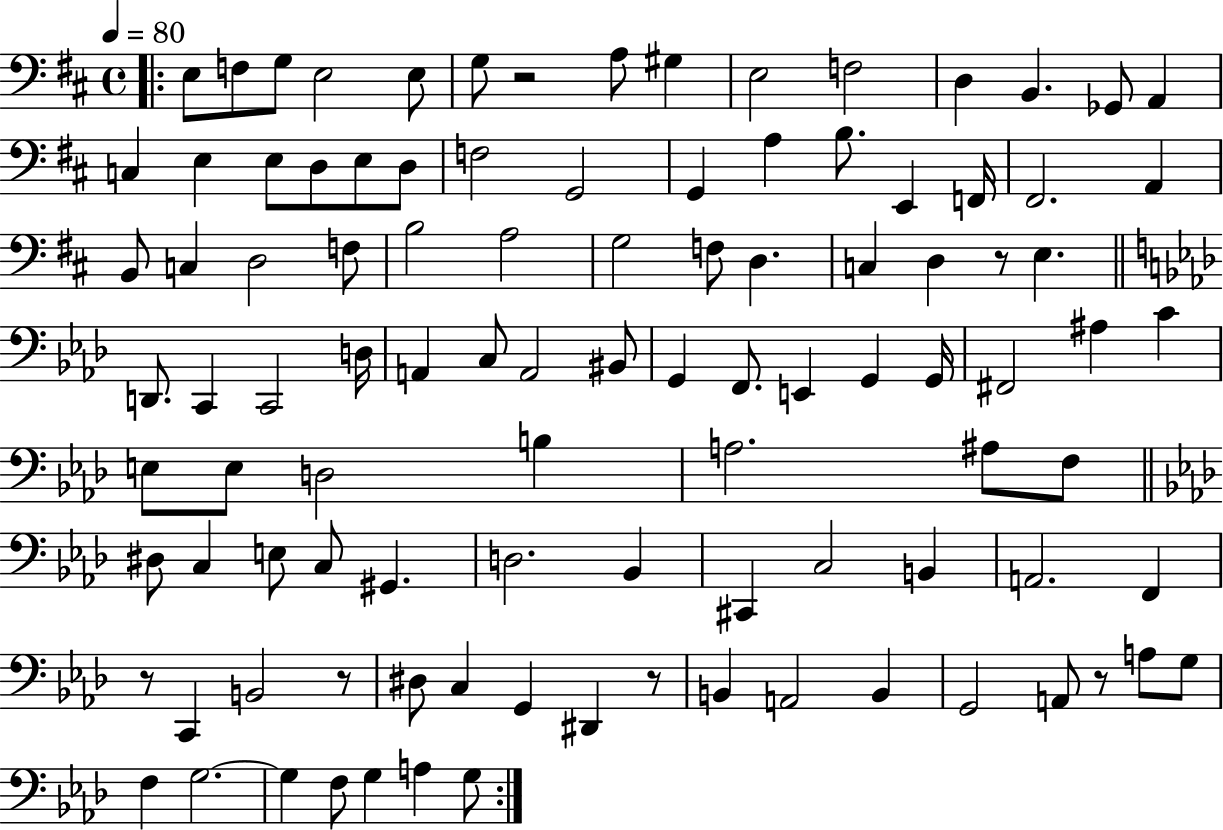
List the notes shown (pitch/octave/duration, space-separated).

E3/e F3/e G3/e E3/h E3/e G3/e R/h A3/e G#3/q E3/h F3/h D3/q B2/q. Gb2/e A2/q C3/q E3/q E3/e D3/e E3/e D3/e F3/h G2/h G2/q A3/q B3/e. E2/q F2/s F#2/h. A2/q B2/e C3/q D3/h F3/e B3/h A3/h G3/h F3/e D3/q. C3/q D3/q R/e E3/q. D2/e. C2/q C2/h D3/s A2/q C3/e A2/h B#2/e G2/q F2/e. E2/q G2/q G2/s F#2/h A#3/q C4/q E3/e E3/e D3/h B3/q A3/h. A#3/e F3/e D#3/e C3/q E3/e C3/e G#2/q. D3/h. Bb2/q C#2/q C3/h B2/q A2/h. F2/q R/e C2/q B2/h R/e D#3/e C3/q G2/q D#2/q R/e B2/q A2/h B2/q G2/h A2/e R/e A3/e G3/e F3/q G3/h. G3/q F3/e G3/q A3/q G3/e